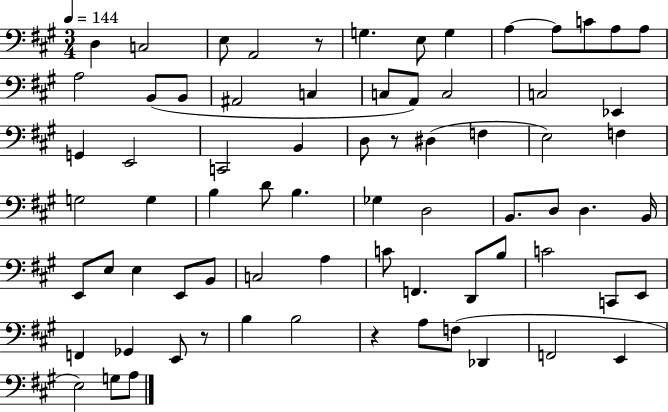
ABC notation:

X:1
T:
M:3/4
L:1/8
Q:1/4=144
K:A clef=bass
D,2 =C,4 | E, A,,4 z | =G,3 E, =G,2 | A,2- A, =C A, A, |
A,4 (B,, B,, | ^A,,4 =C,2 | =C, A,,) =C,4 | =C,4 _E,,2 |
=G,,2 E,,4 | =C,,4 B,,2 | D, z (^D,2 =F,2 | E,4) =F,2 |
=G,4 =G,2 | B,2 D B,3 | _G,2 D,4 | B,,3/2 D, D,3 B,,/2 |
E,, E, E,2 E,, B,, | =C,4 A,2 | =C =F,,3 D,, B, | =C4 =C,, E,, |
=F,,2 _G,,2 E,, z | B,2 B,4 | z2 A, (=F, _D,,2 | =F,,4 E,,2 |
E,4) =G, A, |]